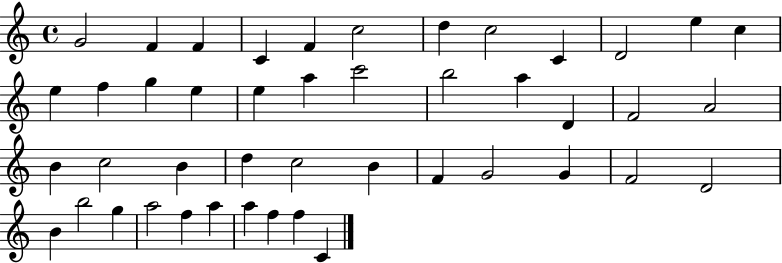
{
  \clef treble
  \time 4/4
  \defaultTimeSignature
  \key c \major
  g'2 f'4 f'4 | c'4 f'4 c''2 | d''4 c''2 c'4 | d'2 e''4 c''4 | \break e''4 f''4 g''4 e''4 | e''4 a''4 c'''2 | b''2 a''4 d'4 | f'2 a'2 | \break b'4 c''2 b'4 | d''4 c''2 b'4 | f'4 g'2 g'4 | f'2 d'2 | \break b'4 b''2 g''4 | a''2 f''4 a''4 | a''4 f''4 f''4 c'4 | \bar "|."
}